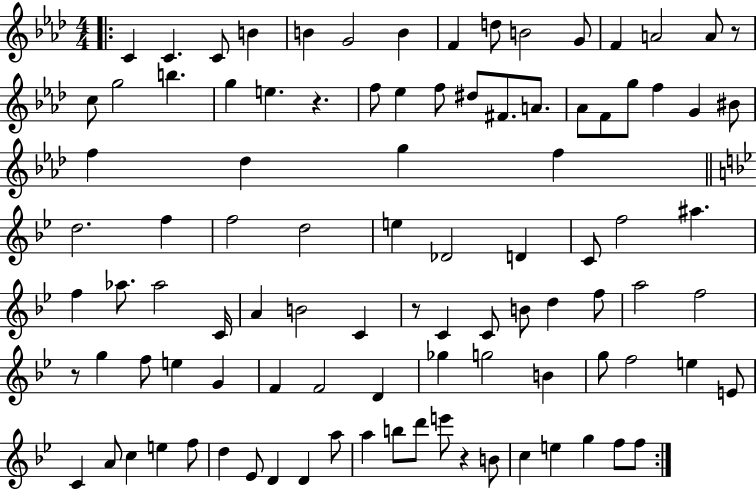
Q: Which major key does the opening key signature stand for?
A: Ab major